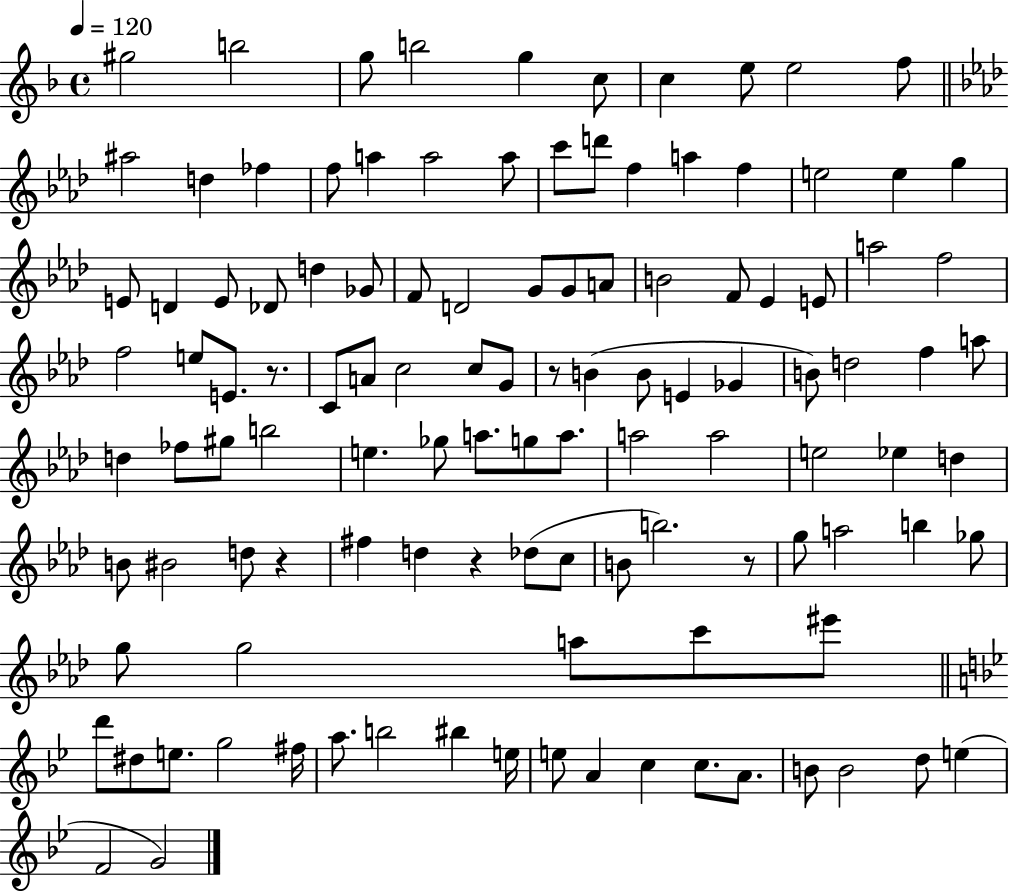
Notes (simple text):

G#5/h B5/h G5/e B5/h G5/q C5/e C5/q E5/e E5/h F5/e A#5/h D5/q Fb5/q F5/e A5/q A5/h A5/e C6/e D6/e F5/q A5/q F5/q E5/h E5/q G5/q E4/e D4/q E4/e Db4/e D5/q Gb4/e F4/e D4/h G4/e G4/e A4/e B4/h F4/e Eb4/q E4/e A5/h F5/h F5/h E5/e E4/e. R/e. C4/e A4/e C5/h C5/e G4/e R/e B4/q B4/e E4/q Gb4/q B4/e D5/h F5/q A5/e D5/q Fb5/e G#5/e B5/h E5/q. Gb5/e A5/e. G5/e A5/e. A5/h A5/h E5/h Eb5/q D5/q B4/e B#4/h D5/e R/q F#5/q D5/q R/q Db5/e C5/e B4/e B5/h. R/e G5/e A5/h B5/q Gb5/e G5/e G5/h A5/e C6/e E#6/e D6/e D#5/e E5/e. G5/h F#5/s A5/e. B5/h B#5/q E5/s E5/e A4/q C5/q C5/e. A4/e. B4/e B4/h D5/e E5/q F4/h G4/h